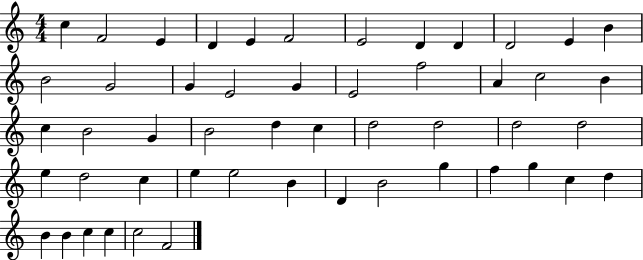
X:1
T:
M:4/4
L:1/8
K:C
c2 F4 E2 | D2 E2 F4 | E4 D2 D2 | D4 E2 B2 |
B4 G4 | G2 E4 G2 | E4 f4 | A2 c4 B2 |
c2 B4 G2 | B4 d2 c2 | d4 d4 | d4 d4 |
e2 d4 c2 | e2 e4 B2 | D2 B4 g2 | f2 g2 c2 d2 |
B2 B2 c2 c2 | c4 F4 |]